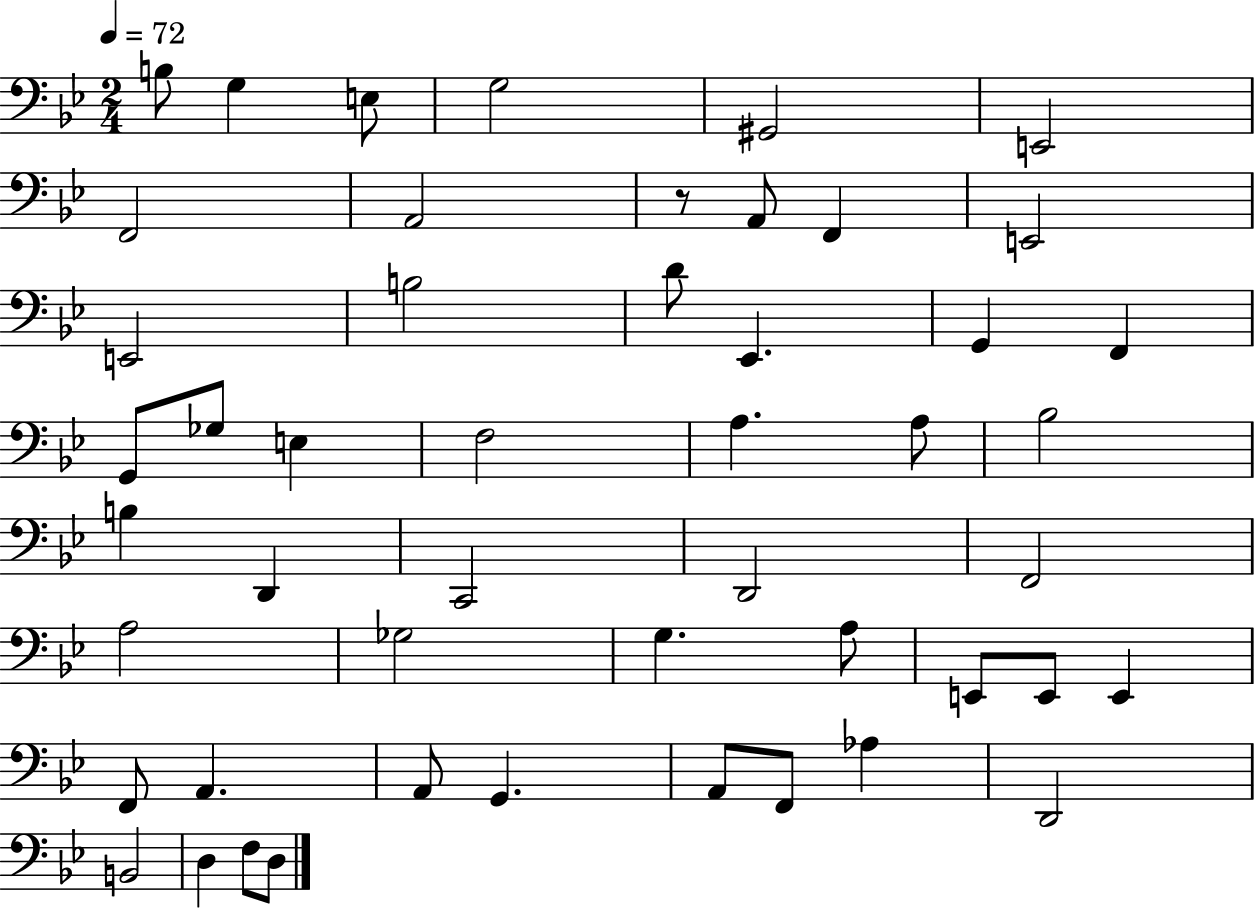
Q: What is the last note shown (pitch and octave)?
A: D3